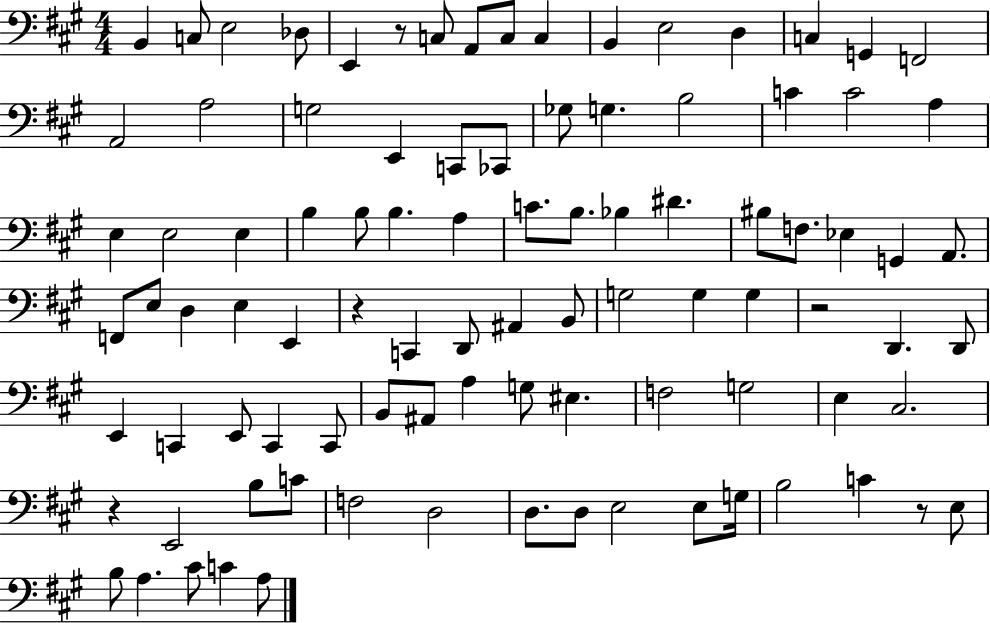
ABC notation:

X:1
T:
M:4/4
L:1/8
K:A clef=bass
B,,2 =C, E,4 _D, | E,,2 z =C, A,, =C, =C,2 | B,,2 E,4 D,2 | =C,2 =G,,2 =F,,4 |
A,,4 A,4 | =G,4 E,,2 =C,, _C,, | _G, =G,3 B,4 | =C2 =C4 A,2 |
E,2 E,4 E,2 | B,2 B, B,3 A,2 | =C3/2 B,3/2 _B,2 ^D3 | ^B, =F,3/2 _E,2 =G,,2 A,,3/2 |
=F,, E, D,2 E,2 E,,2 | z2 =C,,2 D,, ^A,,2 B,, | =G,4 =G,2 =G,2 | z4 D,,3 D,, |
E,,2 =C,,2 E,, =C,,2 =C,, | B,, ^A,, =A,2 =G, ^E,3 | =F,4 =G,4 | E,2 C,6 |
z2 E,,4 B, =C | =F,4 D,4 | D,3/2 D, E,4 E, =G,/2 | B,4 =C2 z E, |
B, A,3 C =C2 A, |]